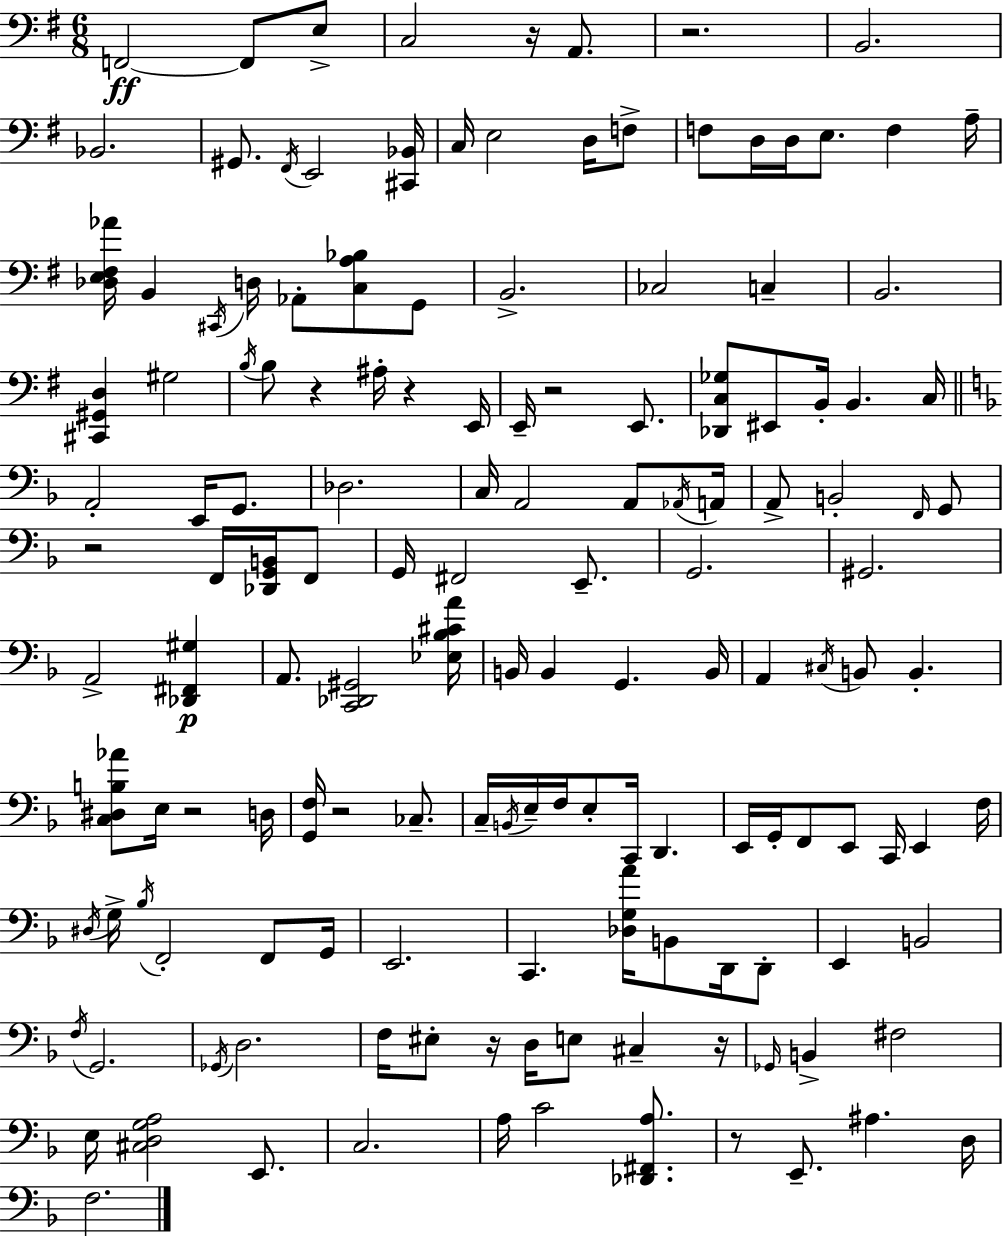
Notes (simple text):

F2/h F2/e E3/e C3/h R/s A2/e. R/h. B2/h. Bb2/h. G#2/e. {F#2/s} E2/h [C#2,Bb2]/s C3/s E3/h D3/s F3/e F3/e D3/s D3/s E3/e. F3/q A3/s [Db3,E3,F#3,Ab4]/s B2/q {C#2/s} D3/s Ab2/e [C3,A3,Bb3]/e G2/e B2/h. Cb3/h C3/q B2/h. [C#2,G#2,D3]/q G#3/h {B3/s} B3/e R/q A#3/s R/q E2/s E2/s R/h E2/e. [Db2,C3,Gb3]/e E#2/e B2/s B2/q. C3/s A2/h E2/s G2/e. Db3/h. C3/s A2/h A2/e {Ab2/s} A2/s A2/e B2/h {F2/s} G2/e R/h F2/s [Db2,G2,B2]/s F2/e G2/s F#2/h E2/e. G2/h. G#2/h. A2/h [Db2,F#2,G#3]/q A2/e. [C2,Db2,G#2]/h [Eb3,Bb3,C#4,A4]/s B2/s B2/q G2/q. B2/s A2/q {C#3/s} B2/e B2/q. [C3,D#3,B3,Ab4]/e E3/s R/h D3/s [G2,F3]/s R/h Cb3/e. C3/s {B2/s} E3/s F3/s E3/e C2/s D2/q. E2/s G2/s F2/e E2/e C2/s E2/q F3/s {D#3/s} G3/s {Bb3/s} F2/h F2/e G2/s E2/h. C2/q. [Db3,G3,A4]/s B2/e D2/s D2/e E2/q B2/h {F3/s} G2/h. {Gb2/s} D3/h. F3/s E#3/e R/s D3/s E3/e C#3/q R/s {Gb2/s} B2/q F#3/h E3/s [C#3,D3,G3,A3]/h E2/e. C3/h. A3/s C4/h [Db2,F#2,A3]/e. R/e E2/e. A#3/q. D3/s F3/h.